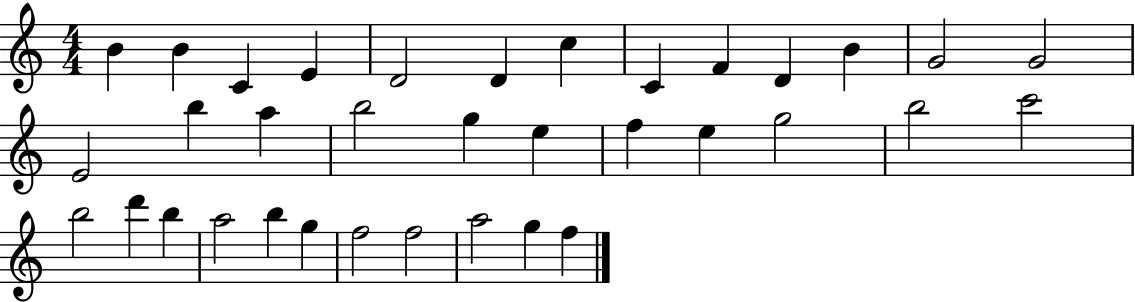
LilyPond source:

{
  \clef treble
  \numericTimeSignature
  \time 4/4
  \key c \major
  b'4 b'4 c'4 e'4 | d'2 d'4 c''4 | c'4 f'4 d'4 b'4 | g'2 g'2 | \break e'2 b''4 a''4 | b''2 g''4 e''4 | f''4 e''4 g''2 | b''2 c'''2 | \break b''2 d'''4 b''4 | a''2 b''4 g''4 | f''2 f''2 | a''2 g''4 f''4 | \break \bar "|."
}